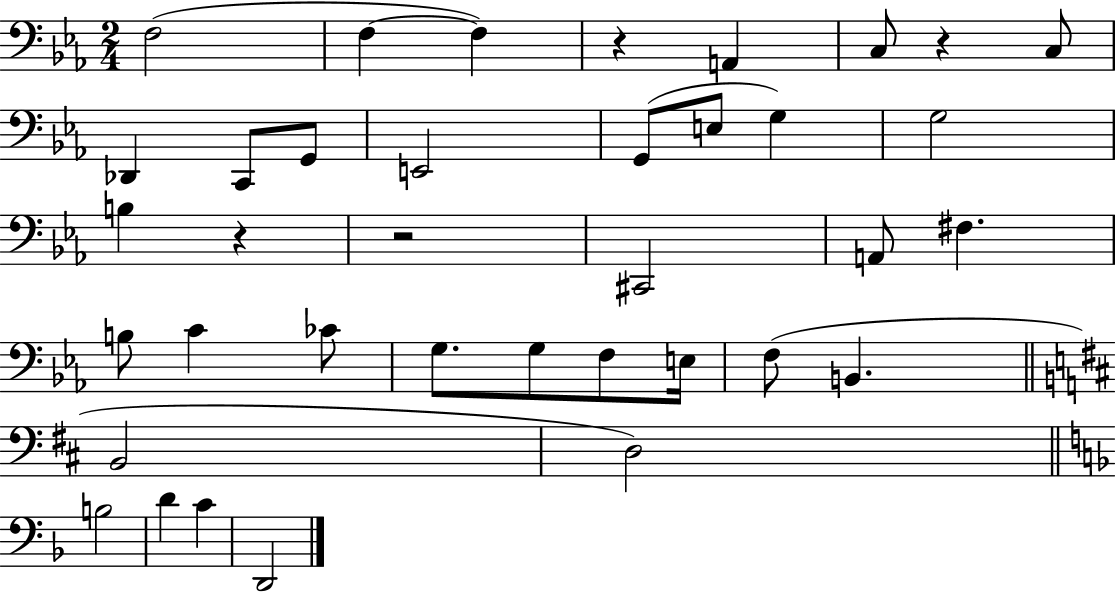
F3/h F3/q F3/q R/q A2/q C3/e R/q C3/e Db2/q C2/e G2/e E2/h G2/e E3/e G3/q G3/h B3/q R/q R/h C#2/h A2/e F#3/q. B3/e C4/q Cb4/e G3/e. G3/e F3/e E3/s F3/e B2/q. B2/h D3/h B3/h D4/q C4/q D2/h